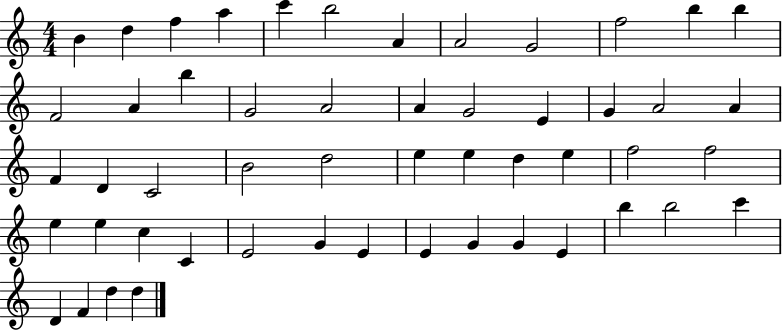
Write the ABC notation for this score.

X:1
T:
M:4/4
L:1/8
K:C
B2 d2 f2 a2 | c'2 b4 A2 | A4 G4 | f4 b2 b2 |
F4 A2 b2 | G4 A4 | A2 G4 E2 | G2 A4 A2 |
F2 D2 C4 | B4 d4 | e2 e2 d2 e2 | f4 f4 |
e2 e2 c2 C2 | E4 G2 E2 | E2 G2 G2 E2 | b2 b4 c'2 |
D2 F2 d2 d2 |]